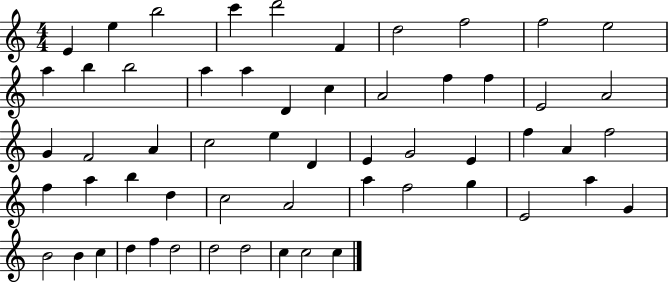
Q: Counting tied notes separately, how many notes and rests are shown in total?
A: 57